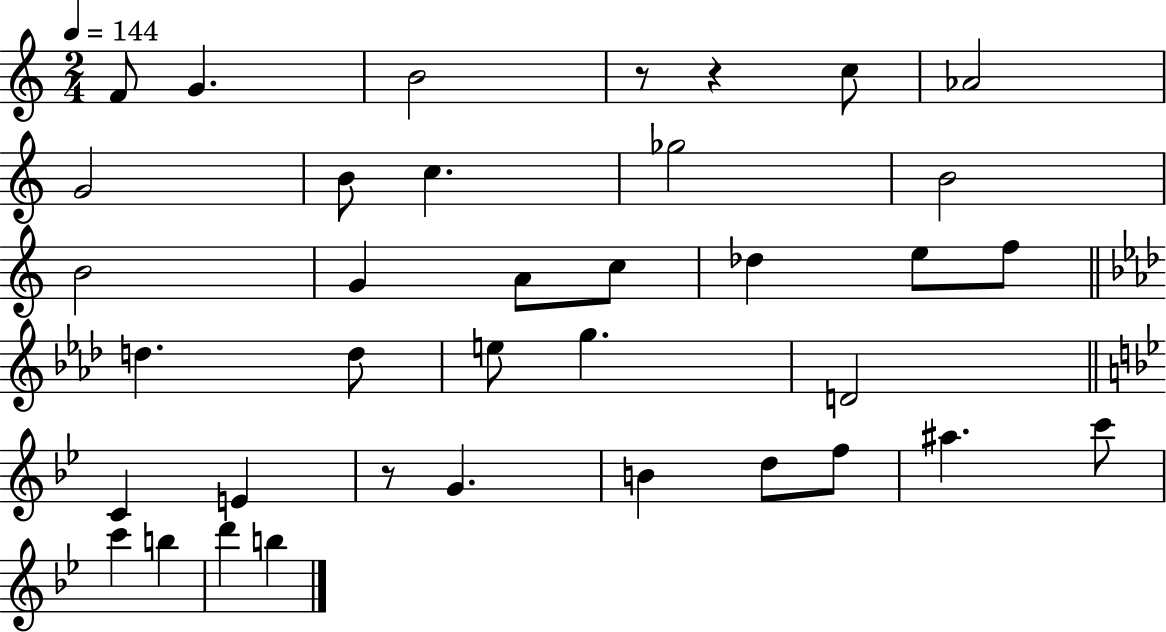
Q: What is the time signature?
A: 2/4